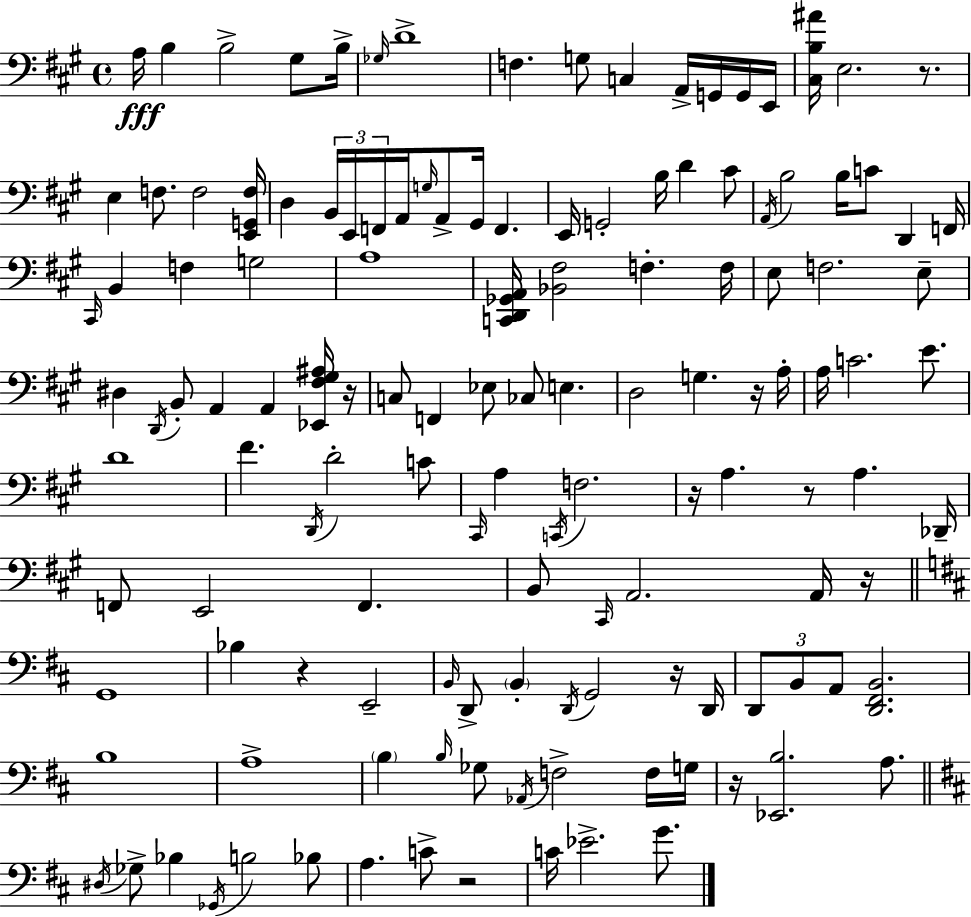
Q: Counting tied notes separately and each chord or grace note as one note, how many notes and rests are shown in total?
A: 133